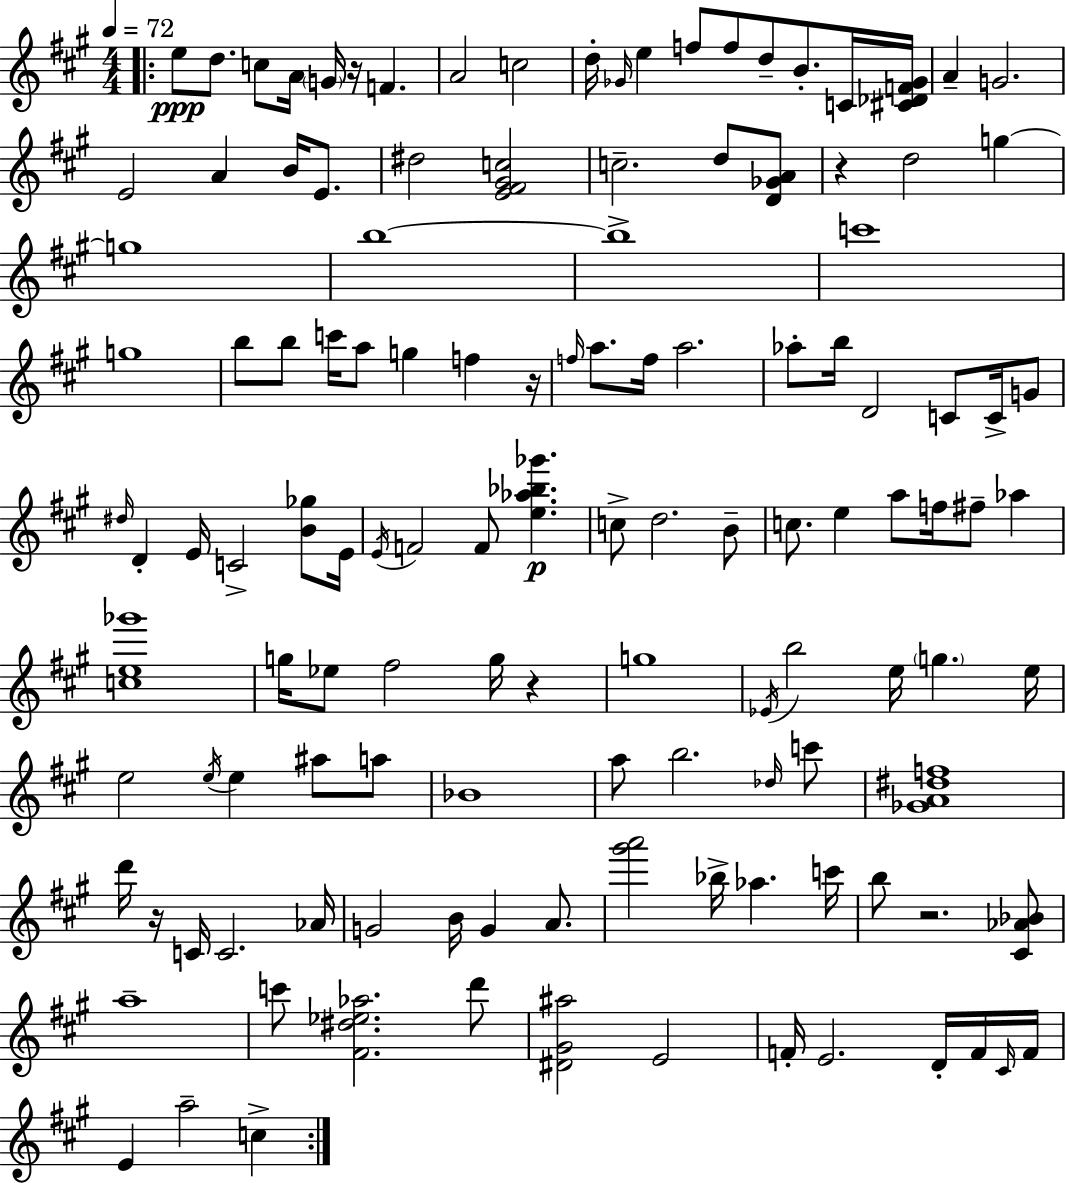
E5/e D5/e. C5/e A4/s G4/s R/s F4/q. A4/h C5/h D5/s {Gb4/s} E5/q F5/e F5/e D5/e B4/e. C4/s [C#4,Db4,F4,Gb4]/s A4/q G4/h. E4/h A4/q B4/s E4/e. D#5/h [E4,F#4,G#4,C5]/h C5/h. D5/e [D4,Gb4,A4]/e R/q D5/h G5/q G5/w B5/w B5/w C6/w G5/w B5/e B5/e C6/s A5/e G5/q F5/q R/s {F5/s} A5/e. F5/s A5/h. Ab5/e B5/s D4/h C4/e C4/s G4/e {D#5/s} D4/q E4/s C4/h [B4,Gb5]/e E4/s {E4/s} F4/h F4/e [E5,Ab5,Bb5,Gb6]/q. C5/e D5/h. B4/e C5/e. E5/q A5/e F5/s F#5/e Ab5/q [C5,E5,Gb6]/w G5/s Eb5/e F#5/h G5/s R/q G5/w {Eb4/s} B5/h E5/s G5/q. E5/s E5/h {E5/s} E5/q A#5/e A5/e Bb4/w A5/e B5/h. {Db5/s} C6/e [Gb4,A4,D#5,F5]/w D6/s R/s C4/s C4/h. Ab4/s G4/h B4/s G4/q A4/e. [G#6,A6]/h Bb5/s Ab5/q. C6/s B5/e R/h. [C#4,Ab4,Bb4]/e A5/w C6/e [F#4,D#5,Eb5,Ab5]/h. D6/e [D#4,G#4,A#5]/h E4/h F4/s E4/h. D4/s F4/s {C#4/s} F4/s E4/q A5/h C5/q